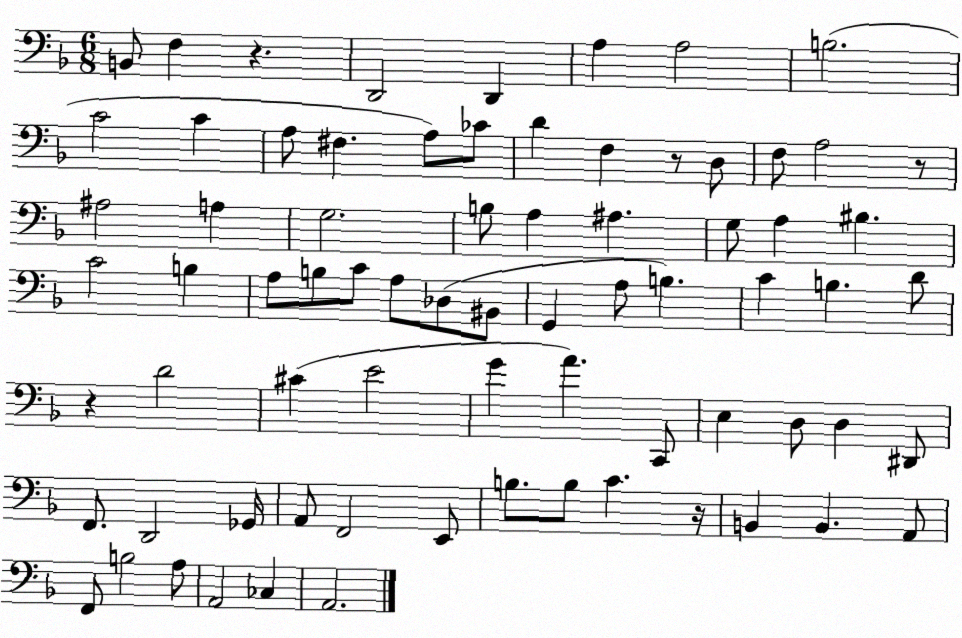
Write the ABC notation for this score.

X:1
T:
M:6/8
L:1/8
K:F clef=bass
=B,, F,2 z3 | D,,4 D,,2 | A,2 A,4 | (=B,6 |
C4 C2 | A, ^F,3 A,) _C | D2 F,2 z D, | F, A,4 z |
^A,4 =A,2 | G,6 | =B, A,2 ^A,3 | G, A,2 ^B,3 |
C4 =B,2 | A, =B, C A, (_D, ^B,, | G,,2 A, =B,3) | C2 =B,3 D |
z2 D4 | (^C2 E4 | G2 A3) C,, | E,2 D, D,2 ^D,, |
F,,3/2 D,,4 _G,,/2 | A,, F,,4 E,, | =B,3/2 =B, C3 z/2 | =B,,2 =B,,3 A,, |
F,, =B,4 A, | A,,4 _C,2 | A,,6 |]